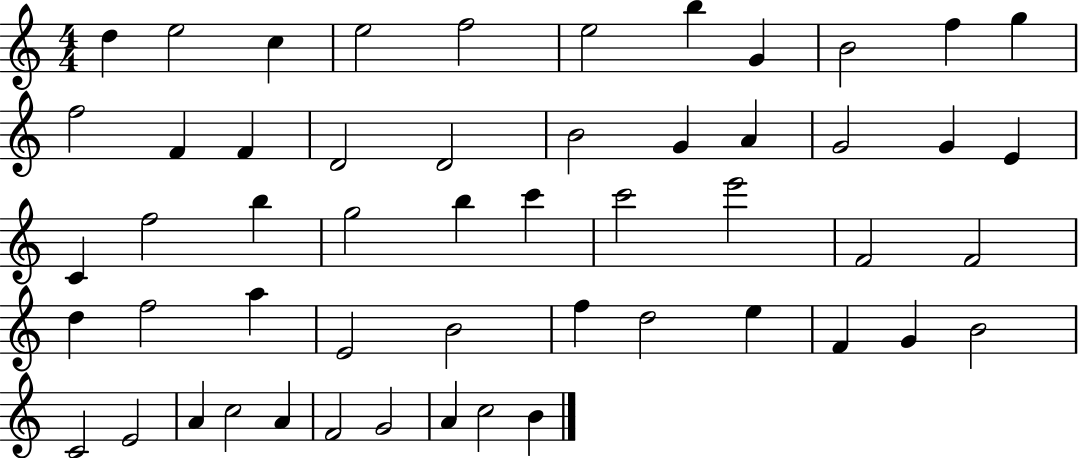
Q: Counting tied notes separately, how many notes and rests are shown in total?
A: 53